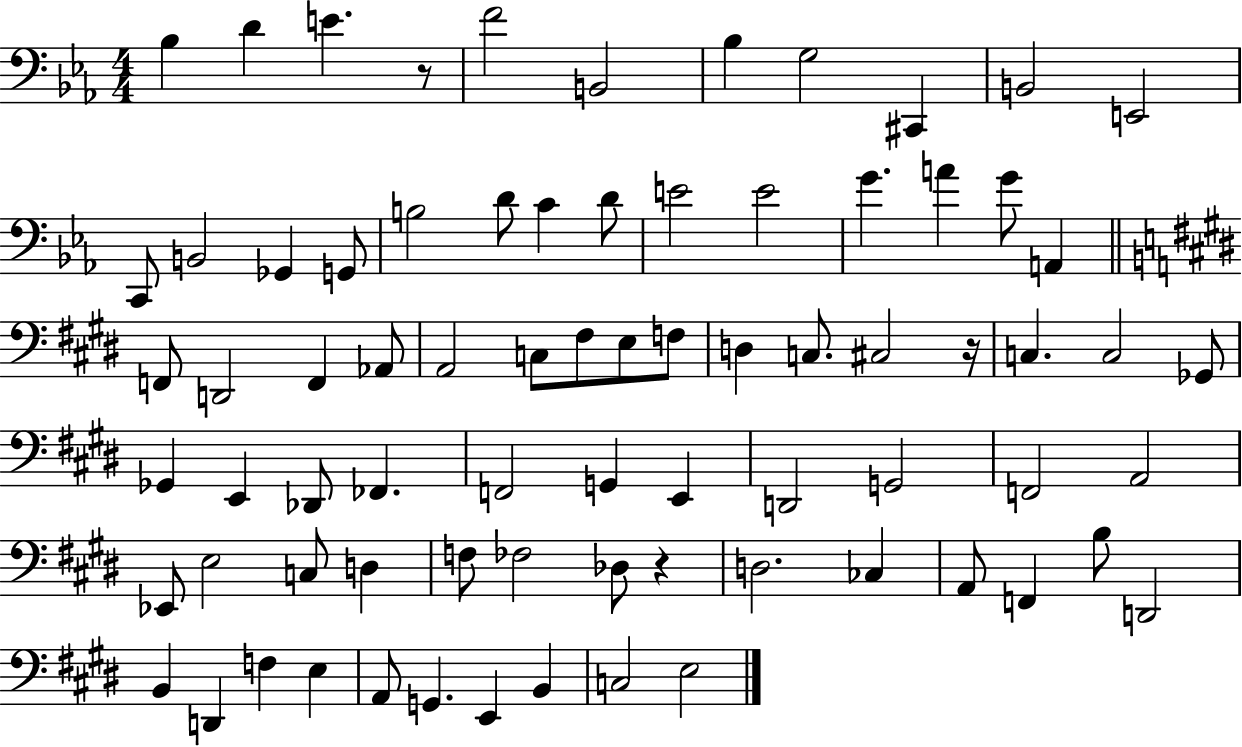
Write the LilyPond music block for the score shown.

{
  \clef bass
  \numericTimeSignature
  \time 4/4
  \key ees \major
  bes4 d'4 e'4. r8 | f'2 b,2 | bes4 g2 cis,4 | b,2 e,2 | \break c,8 b,2 ges,4 g,8 | b2 d'8 c'4 d'8 | e'2 e'2 | g'4. a'4 g'8 a,4 | \break \bar "||" \break \key e \major f,8 d,2 f,4 aes,8 | a,2 c8 fis8 e8 f8 | d4 c8. cis2 r16 | c4. c2 ges,8 | \break ges,4 e,4 des,8 fes,4. | f,2 g,4 e,4 | d,2 g,2 | f,2 a,2 | \break ees,8 e2 c8 d4 | f8 fes2 des8 r4 | d2. ces4 | a,8 f,4 b8 d,2 | \break b,4 d,4 f4 e4 | a,8 g,4. e,4 b,4 | c2 e2 | \bar "|."
}